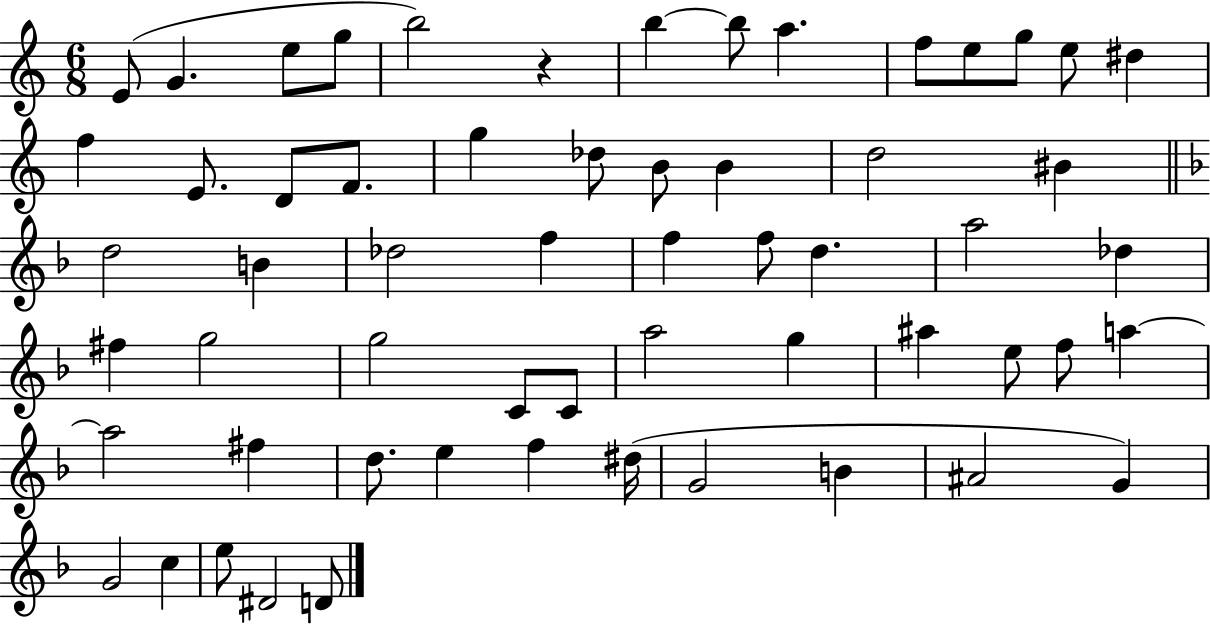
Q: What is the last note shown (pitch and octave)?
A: D4